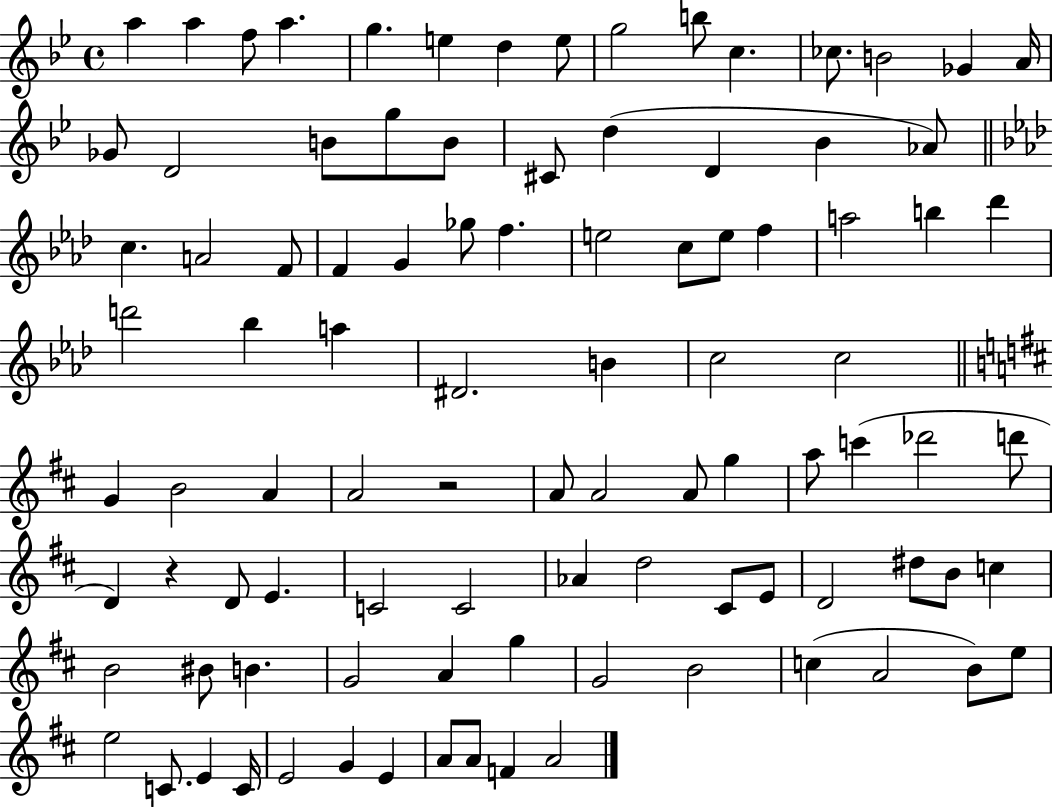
{
  \clef treble
  \time 4/4
  \defaultTimeSignature
  \key bes \major
  a''4 a''4 f''8 a''4. | g''4. e''4 d''4 e''8 | g''2 b''8 c''4. | ces''8. b'2 ges'4 a'16 | \break ges'8 d'2 b'8 g''8 b'8 | cis'8 d''4( d'4 bes'4 aes'8) | \bar "||" \break \key f \minor c''4. a'2 f'8 | f'4 g'4 ges''8 f''4. | e''2 c''8 e''8 f''4 | a''2 b''4 des'''4 | \break d'''2 bes''4 a''4 | dis'2. b'4 | c''2 c''2 | \bar "||" \break \key b \minor g'4 b'2 a'4 | a'2 r2 | a'8 a'2 a'8 g''4 | a''8 c'''4( des'''2 d'''8 | \break d'4) r4 d'8 e'4. | c'2 c'2 | aes'4 d''2 cis'8 e'8 | d'2 dis''8 b'8 c''4 | \break b'2 bis'8 b'4. | g'2 a'4 g''4 | g'2 b'2 | c''4( a'2 b'8) e''8 | \break e''2 c'8. e'4 c'16 | e'2 g'4 e'4 | a'8 a'8 f'4 a'2 | \bar "|."
}